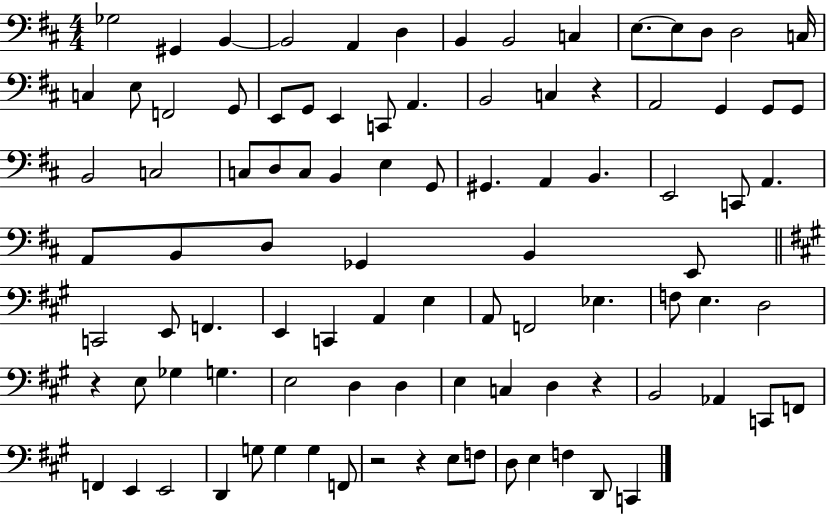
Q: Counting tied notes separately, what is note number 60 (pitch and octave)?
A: F3